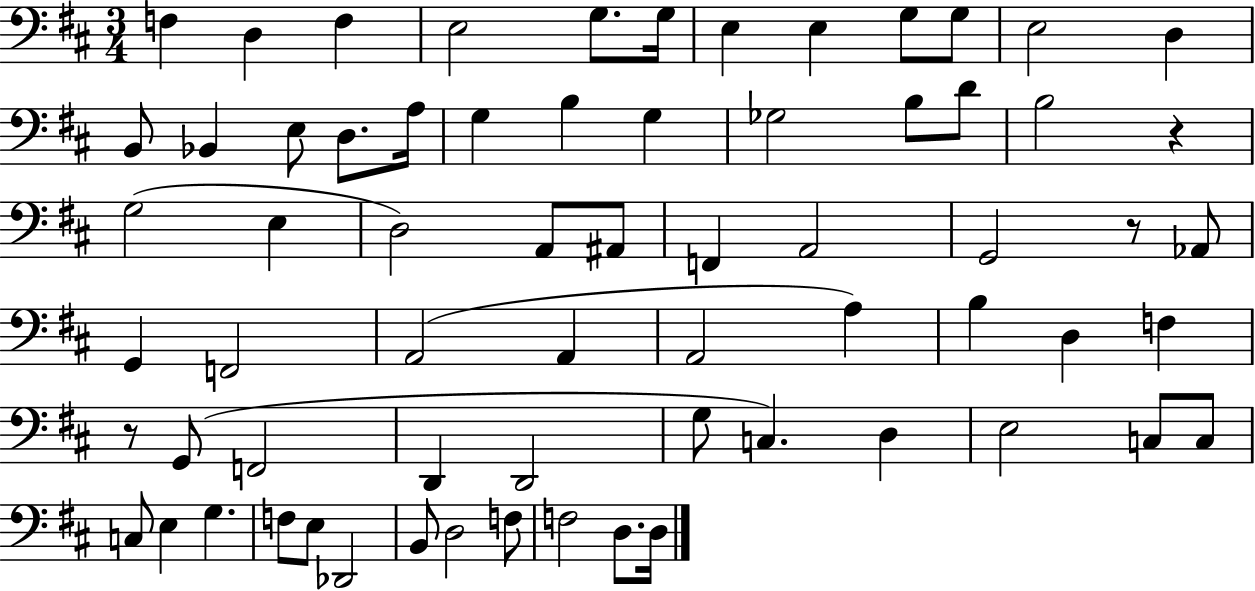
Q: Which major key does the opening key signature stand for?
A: D major